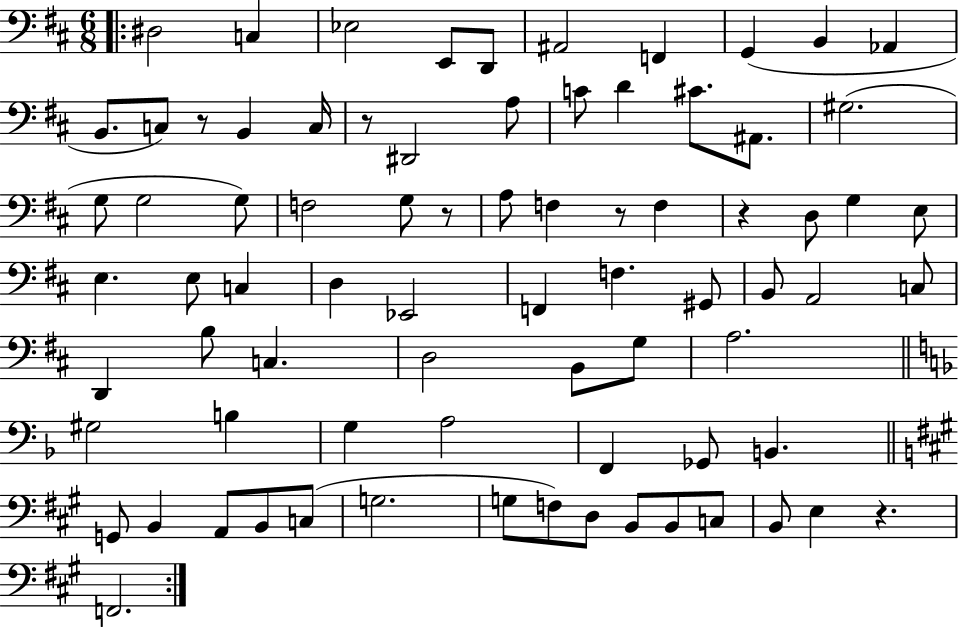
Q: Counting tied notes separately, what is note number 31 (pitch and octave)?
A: G3